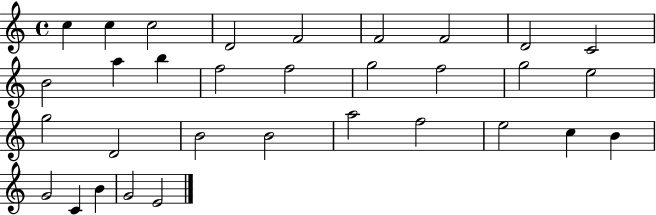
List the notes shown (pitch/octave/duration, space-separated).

C5/q C5/q C5/h D4/h F4/h F4/h F4/h D4/h C4/h B4/h A5/q B5/q F5/h F5/h G5/h F5/h G5/h E5/h G5/h D4/h B4/h B4/h A5/h F5/h E5/h C5/q B4/q G4/h C4/q B4/q G4/h E4/h